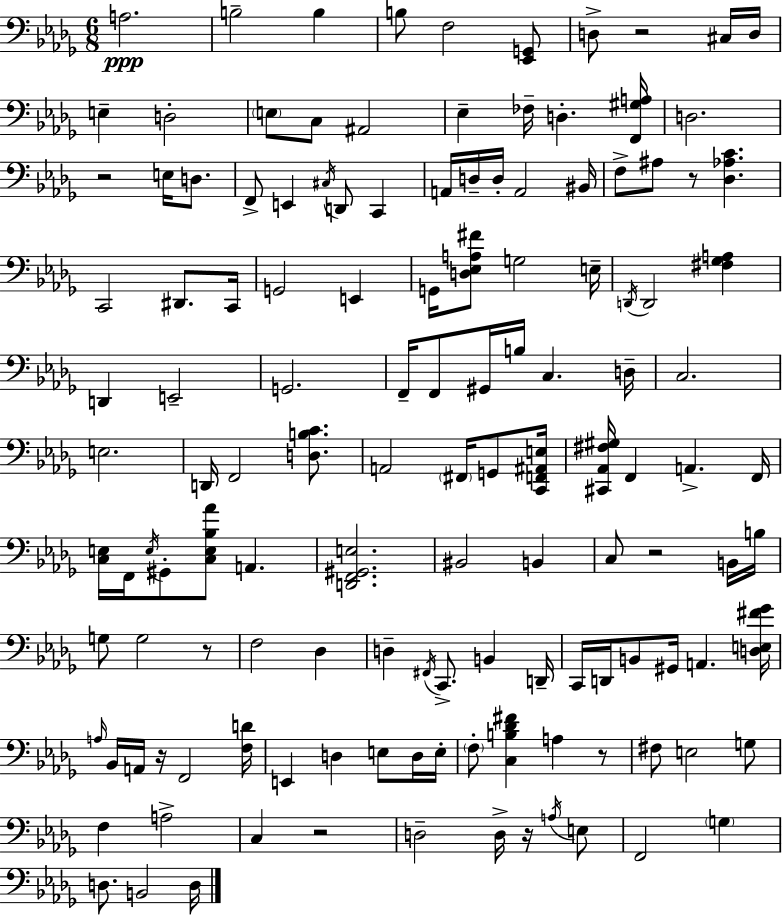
A3/h. B3/h B3/q B3/e F3/h [Eb2,G2]/e D3/e R/h C#3/s D3/s E3/q D3/h E3/e C3/e A#2/h Eb3/q Fb3/s D3/q. [F2,G#3,A3]/s D3/h. R/h E3/s D3/e. F2/e E2/q {C#3/s} D2/e C2/q A2/s D3/s D3/s A2/h B#2/s F3/e A#3/e R/e [Db3,Ab3,C4]/q. C2/h D#2/e. C2/s G2/h E2/q G2/s [D3,Eb3,A3,F#4]/e G3/h E3/s {D2/s} D2/h [F#3,Gb3,A3]/q D2/q E2/h G2/h. F2/s F2/e G#2/s B3/s C3/q. D3/s C3/h. E3/h. D2/s F2/h [D3,B3,C4]/e. A2/h F#2/s G2/e [C2,F2,A#2,E3]/s [C#2,Ab2,F#3,G#3]/s F2/q A2/q. F2/s [C3,E3]/s F2/s {E3/s} G#2/e [C3,E3,Bb3,Ab4]/e A2/q. [D2,F2,G#2,E3]/h. B#2/h B2/q C3/e R/h B2/s B3/s G3/e G3/h R/e F3/h Db3/q D3/q {F#2/s} C2/e. B2/q D2/s C2/s D2/s B2/e G#2/s A2/q. [D3,E3,F#4,Gb4]/s {A3/s} Bb2/s A2/s R/s F2/h [F3,D4]/s E2/q D3/q E3/e D3/s E3/s F3/e [C3,B3,Db4,F#4]/q A3/q R/e F#3/e E3/h G3/e F3/q A3/h C3/q R/h D3/h D3/s R/s {A3/s} E3/e F2/h G3/q D3/e. B2/h D3/s